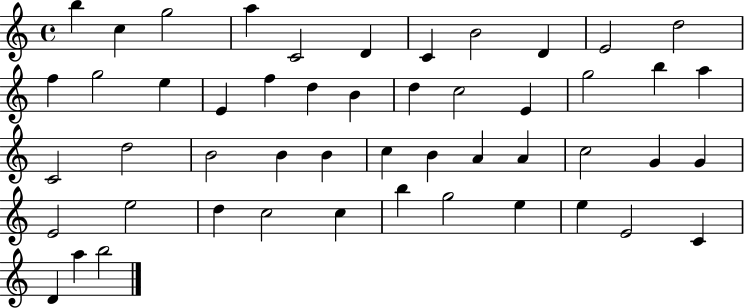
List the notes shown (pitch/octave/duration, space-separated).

B5/q C5/q G5/h A5/q C4/h D4/q C4/q B4/h D4/q E4/h D5/h F5/q G5/h E5/q E4/q F5/q D5/q B4/q D5/q C5/h E4/q G5/h B5/q A5/q C4/h D5/h B4/h B4/q B4/q C5/q B4/q A4/q A4/q C5/h G4/q G4/q E4/h E5/h D5/q C5/h C5/q B5/q G5/h E5/q E5/q E4/h C4/q D4/q A5/q B5/h